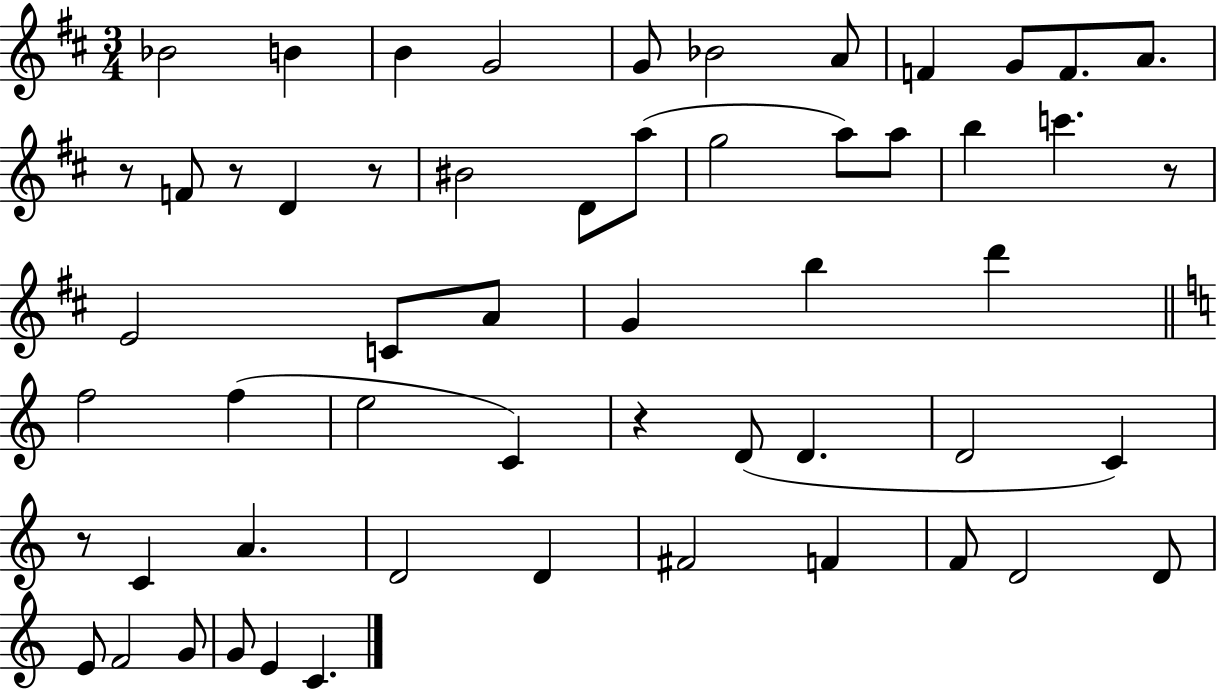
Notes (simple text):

Bb4/h B4/q B4/q G4/h G4/e Bb4/h A4/e F4/q G4/e F4/e. A4/e. R/e F4/e R/e D4/q R/e B#4/h D4/e A5/e G5/h A5/e A5/e B5/q C6/q. R/e E4/h C4/e A4/e G4/q B5/q D6/q F5/h F5/q E5/h C4/q R/q D4/e D4/q. D4/h C4/q R/e C4/q A4/q. D4/h D4/q F#4/h F4/q F4/e D4/h D4/e E4/e F4/h G4/e G4/e E4/q C4/q.